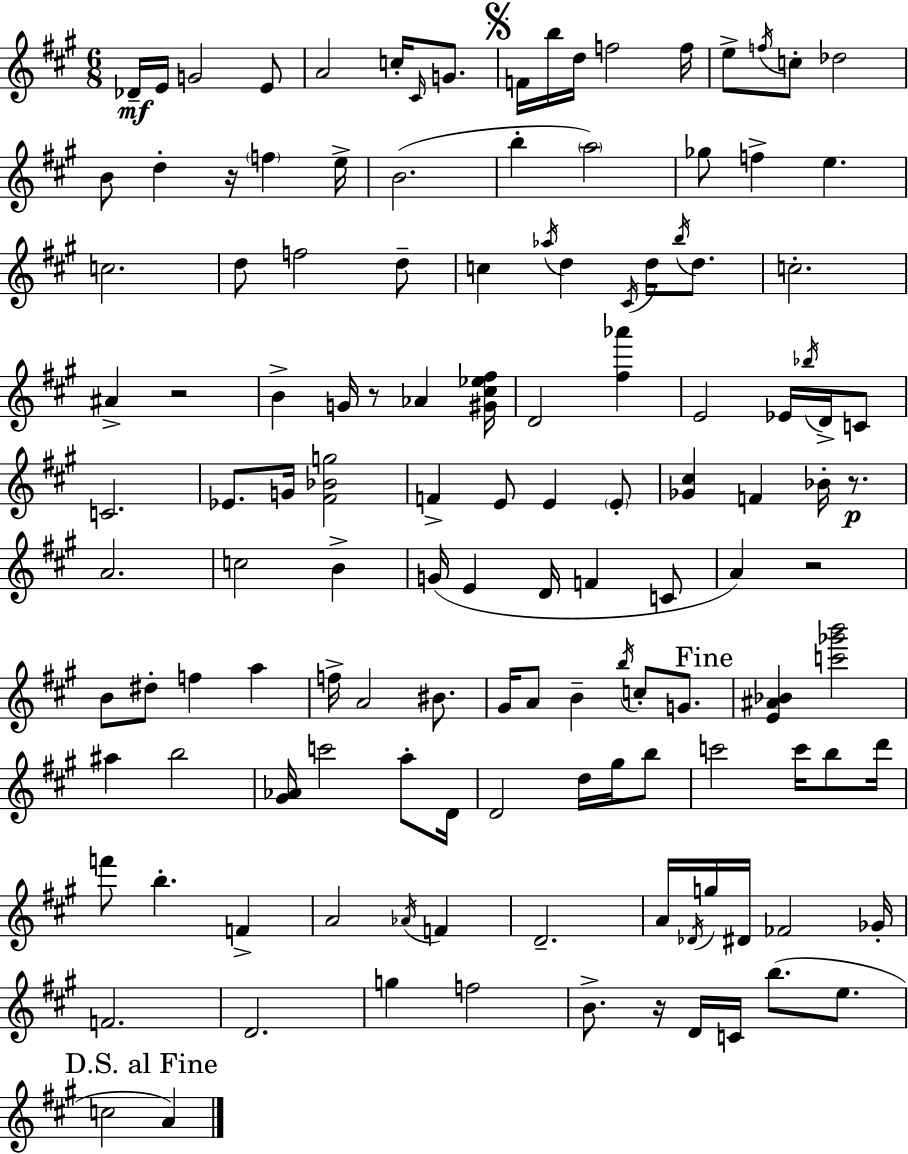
{
  \clef treble
  \numericTimeSignature
  \time 6/8
  \key a \major
  des'16--\mf e'16 g'2 e'8 | a'2 c''16-. \grace { cis'16 } g'8. | \mark \markup { \musicglyph "scripts.segno" } f'16 b''16 d''16 f''2 f''16 | e''8-> \acciaccatura { f''16 } c''8-. des''2 | \break b'8 d''4-. r16 \parenthesize f''4 e''16-> | b'2.( | b''4-. \parenthesize a''2) | ges''8 f''4-> e''4. | \break c''2. | d''8 f''2 d''8-- | c''4 \acciaccatura { aes''16 } d''4 \acciaccatura { cis'16 } d''16 \acciaccatura { b''16 } d''8. | c''2.-. | \break ais'4-> r2 | b'4-> g'16 r8 aes'4 <gis' cis'' ees'' fis''>16 | d'2 <fis'' aes'''>4 | e'2 ees'16 \acciaccatura { bes''16 } d'16-> c'8 | \break c'2. | ees'8. g'16 <fis' bes' g''>2 | f'4-> e'8 e'4 \parenthesize e'8-. | <ges' cis''>4 f'4 bes'16-. r8.\p | \break a'2. | c''2 b'4-> | g'16( e'4 d'16 f'4 c'8 | a'4) r2 | \break b'8 dis''8-. f''4 a''4 | f''16-> a'2 bis'8. | gis'16 a'8 b'4-- \acciaccatura { b''16 } c''8-. g'8. | \once \override Score.RehearsalMark.break-visibility = #begin-of-line-invisible \once \override Score.RehearsalMark.self-alignment-X = #RIGHT \mark "Fine" <e' ais' bes'>4 <c''' ges''' b'''>2 | \break ais''4 b''2 | <gis' aes'>16 c'''2 a''8-. d'16 | d'2 d''16 gis''16 b''8 | c'''2 c'''16 b''8 d'''16 | \break f'''8 b''4.-. f'4-> | a'2 \acciaccatura { aes'16 } f'4 | d'2.-- | a'16 \acciaccatura { des'16 } g''16 dis'16 fes'2 ges'16-. | \break f'2. | d'2. | g''4 f''2 | b'8.-> r16 d'16 c'16 b''8.( e''8. | \break c''2 a'4) | \once \override Score.RehearsalMark.break-visibility = #begin-of-line-invisible \once \override Score.RehearsalMark.self-alignment-X = #RIGHT \mark "D.S. al Fine" \bar "|."
}